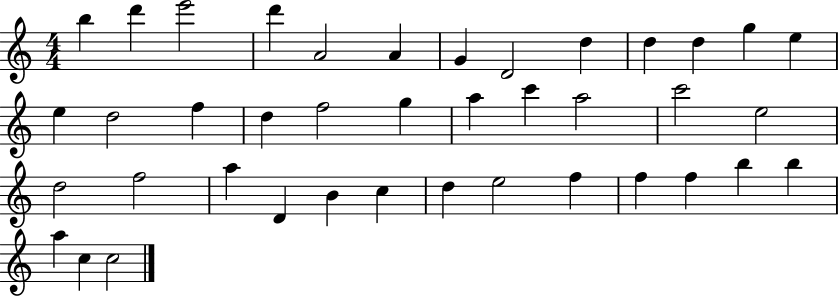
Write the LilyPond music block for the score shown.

{
  \clef treble
  \numericTimeSignature
  \time 4/4
  \key c \major
  b''4 d'''4 e'''2 | d'''4 a'2 a'4 | g'4 d'2 d''4 | d''4 d''4 g''4 e''4 | \break e''4 d''2 f''4 | d''4 f''2 g''4 | a''4 c'''4 a''2 | c'''2 e''2 | \break d''2 f''2 | a''4 d'4 b'4 c''4 | d''4 e''2 f''4 | f''4 f''4 b''4 b''4 | \break a''4 c''4 c''2 | \bar "|."
}